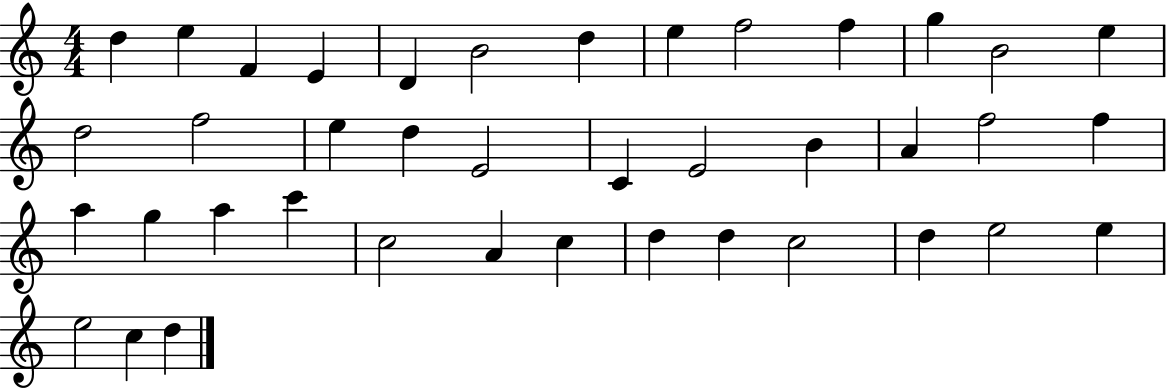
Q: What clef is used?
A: treble